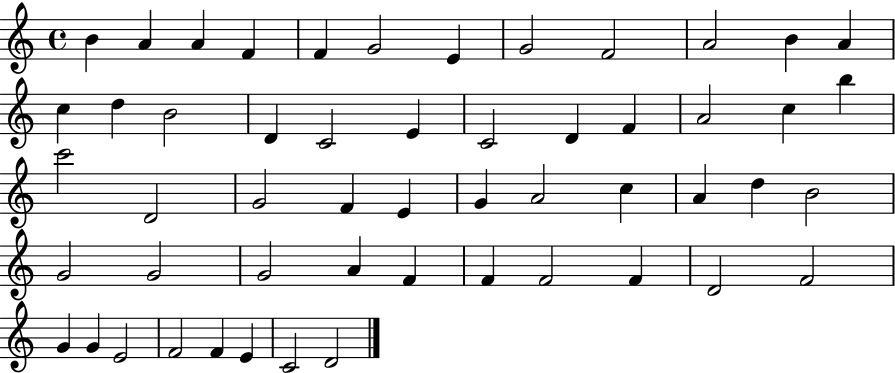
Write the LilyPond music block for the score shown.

{
  \clef treble
  \time 4/4
  \defaultTimeSignature
  \key c \major
  b'4 a'4 a'4 f'4 | f'4 g'2 e'4 | g'2 f'2 | a'2 b'4 a'4 | \break c''4 d''4 b'2 | d'4 c'2 e'4 | c'2 d'4 f'4 | a'2 c''4 b''4 | \break c'''2 d'2 | g'2 f'4 e'4 | g'4 a'2 c''4 | a'4 d''4 b'2 | \break g'2 g'2 | g'2 a'4 f'4 | f'4 f'2 f'4 | d'2 f'2 | \break g'4 g'4 e'2 | f'2 f'4 e'4 | c'2 d'2 | \bar "|."
}